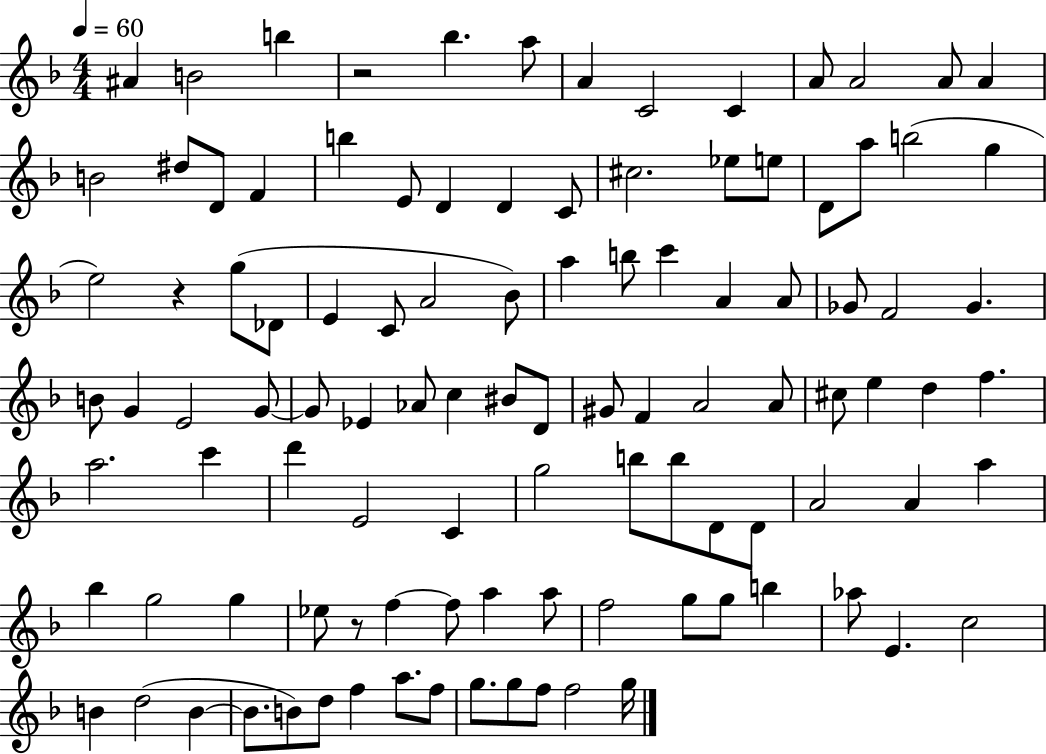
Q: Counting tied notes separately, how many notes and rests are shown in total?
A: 106